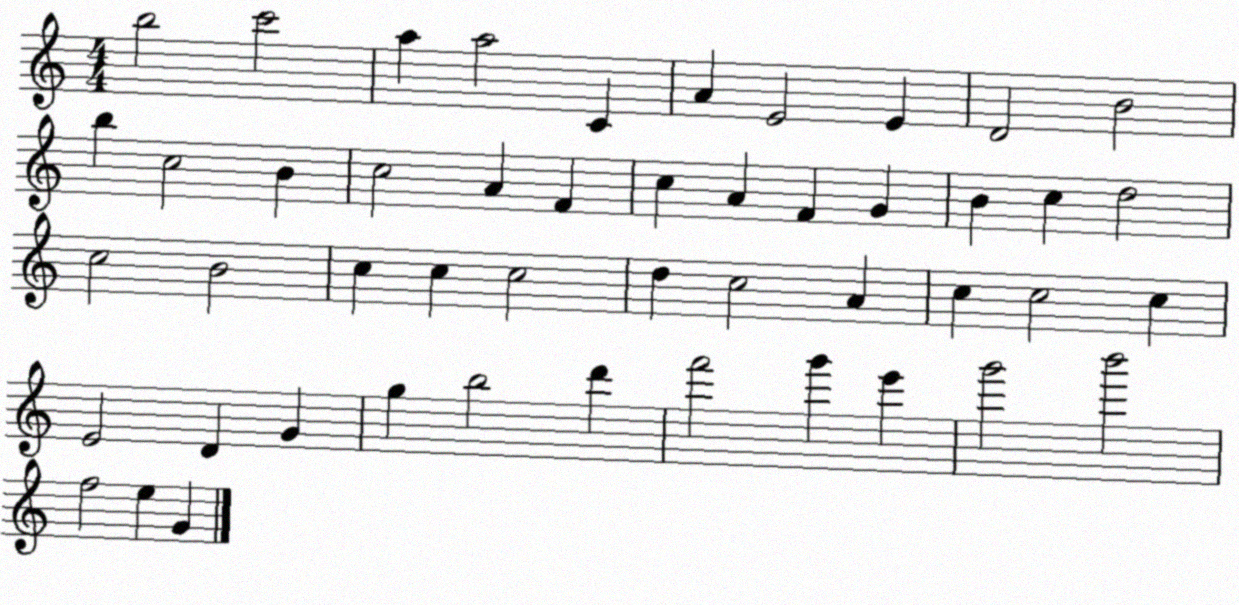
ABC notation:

X:1
T:
M:4/4
L:1/8
K:C
b4 c'4 | a2 a4 C2 | A2 E4 E2 | D4 B4 |
b2 c4 B2 | c4 A2 F2 | c2 A2 F2 G2 | B2 c2 d4 |
c4 B4 | c2 c2 c4 | d2 c4 A2 | c2 c4 c2 |
E4 D2 G2 | g2 b4 d'2 | f'4 g'2 e'2 | g'4 b'4 |
f4 e2 G2 |]